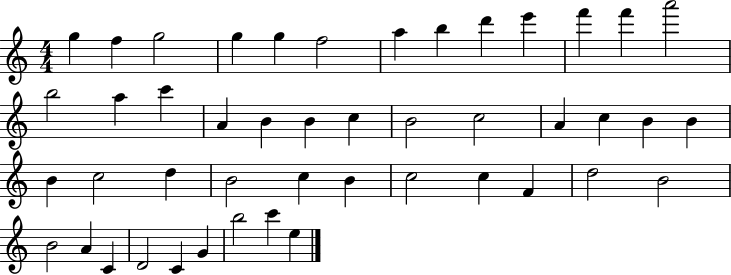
{
  \clef treble
  \numericTimeSignature
  \time 4/4
  \key c \major
  g''4 f''4 g''2 | g''4 g''4 f''2 | a''4 b''4 d'''4 e'''4 | f'''4 f'''4 a'''2 | \break b''2 a''4 c'''4 | a'4 b'4 b'4 c''4 | b'2 c''2 | a'4 c''4 b'4 b'4 | \break b'4 c''2 d''4 | b'2 c''4 b'4 | c''2 c''4 f'4 | d''2 b'2 | \break b'2 a'4 c'4 | d'2 c'4 g'4 | b''2 c'''4 e''4 | \bar "|."
}